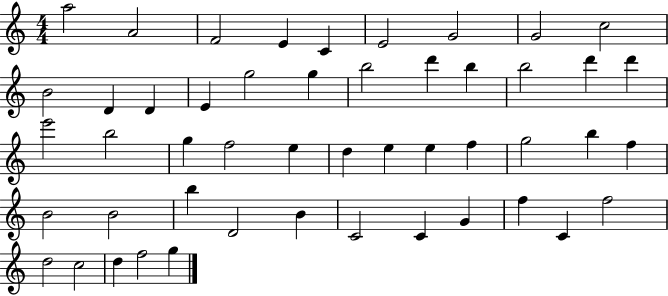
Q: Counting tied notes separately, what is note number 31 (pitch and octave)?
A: G5